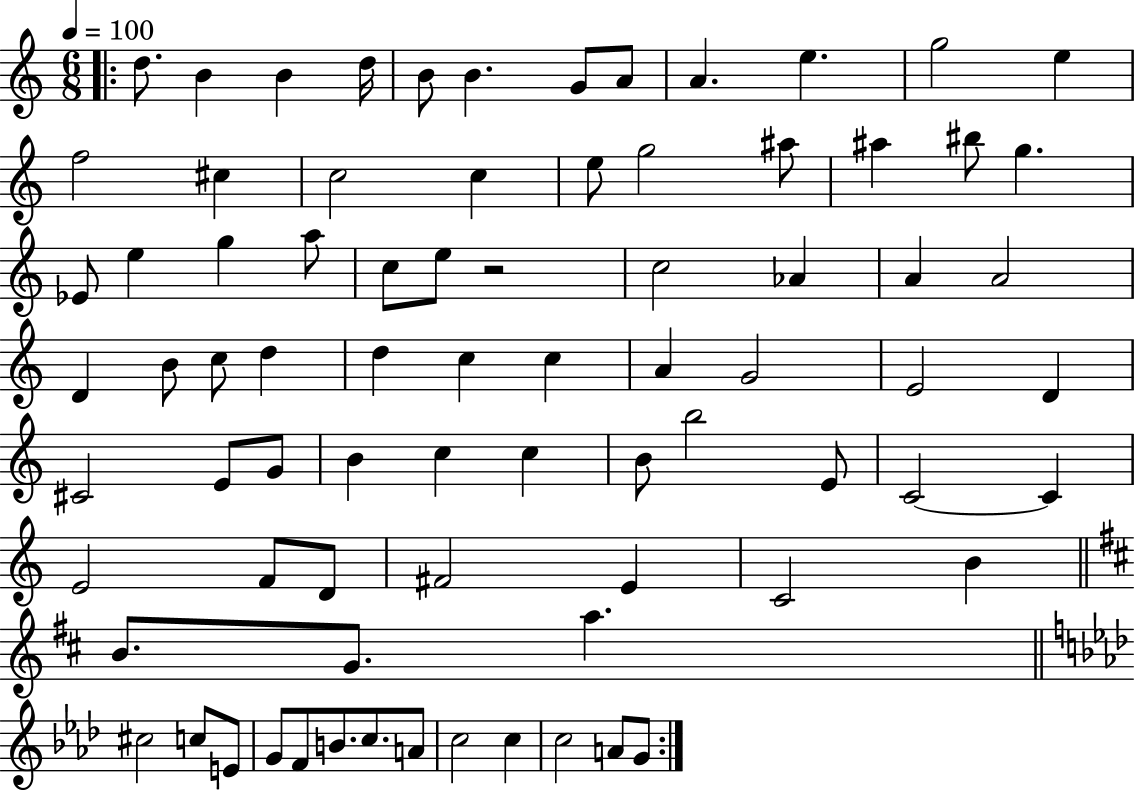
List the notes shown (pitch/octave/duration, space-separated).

D5/e. B4/q B4/q D5/s B4/e B4/q. G4/e A4/e A4/q. E5/q. G5/h E5/q F5/h C#5/q C5/h C5/q E5/e G5/h A#5/e A#5/q B#5/e G5/q. Eb4/e E5/q G5/q A5/e C5/e E5/e R/h C5/h Ab4/q A4/q A4/h D4/q B4/e C5/e D5/q D5/q C5/q C5/q A4/q G4/h E4/h D4/q C#4/h E4/e G4/e B4/q C5/q C5/q B4/e B5/h E4/e C4/h C4/q E4/h F4/e D4/e F#4/h E4/q C4/h B4/q B4/e. G4/e. A5/q. C#5/h C5/e E4/e G4/e F4/e B4/e. C5/e. A4/e C5/h C5/q C5/h A4/e G4/e